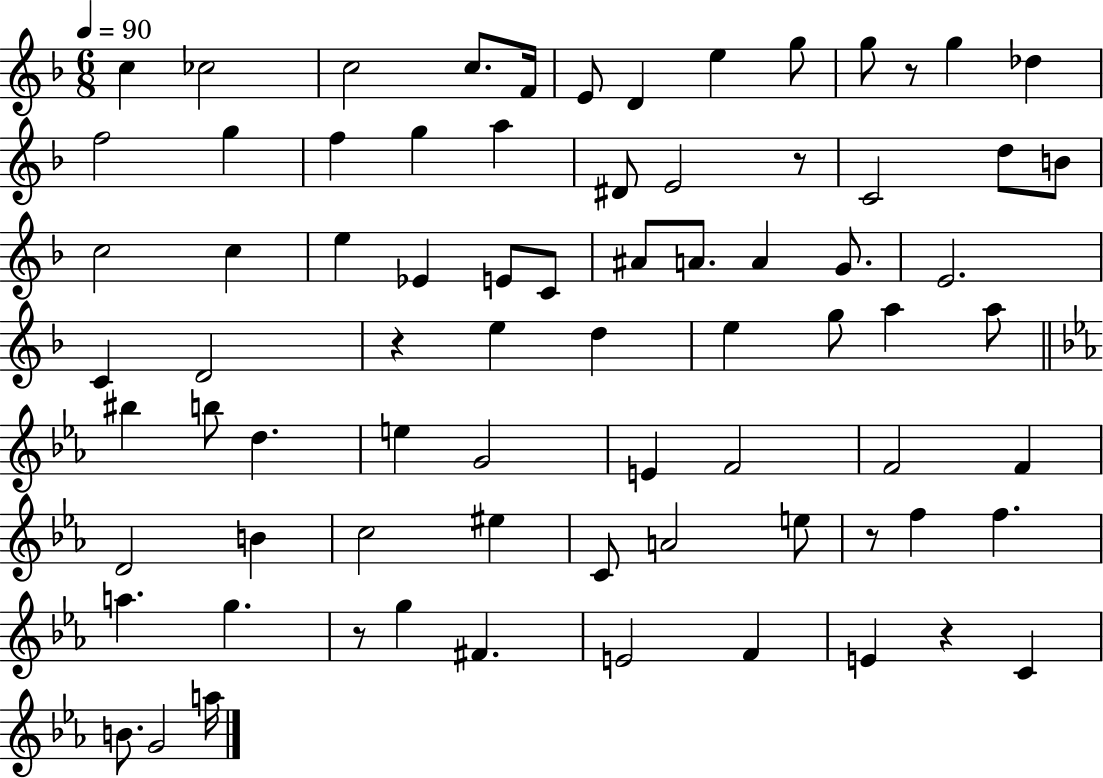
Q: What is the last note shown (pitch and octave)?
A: A5